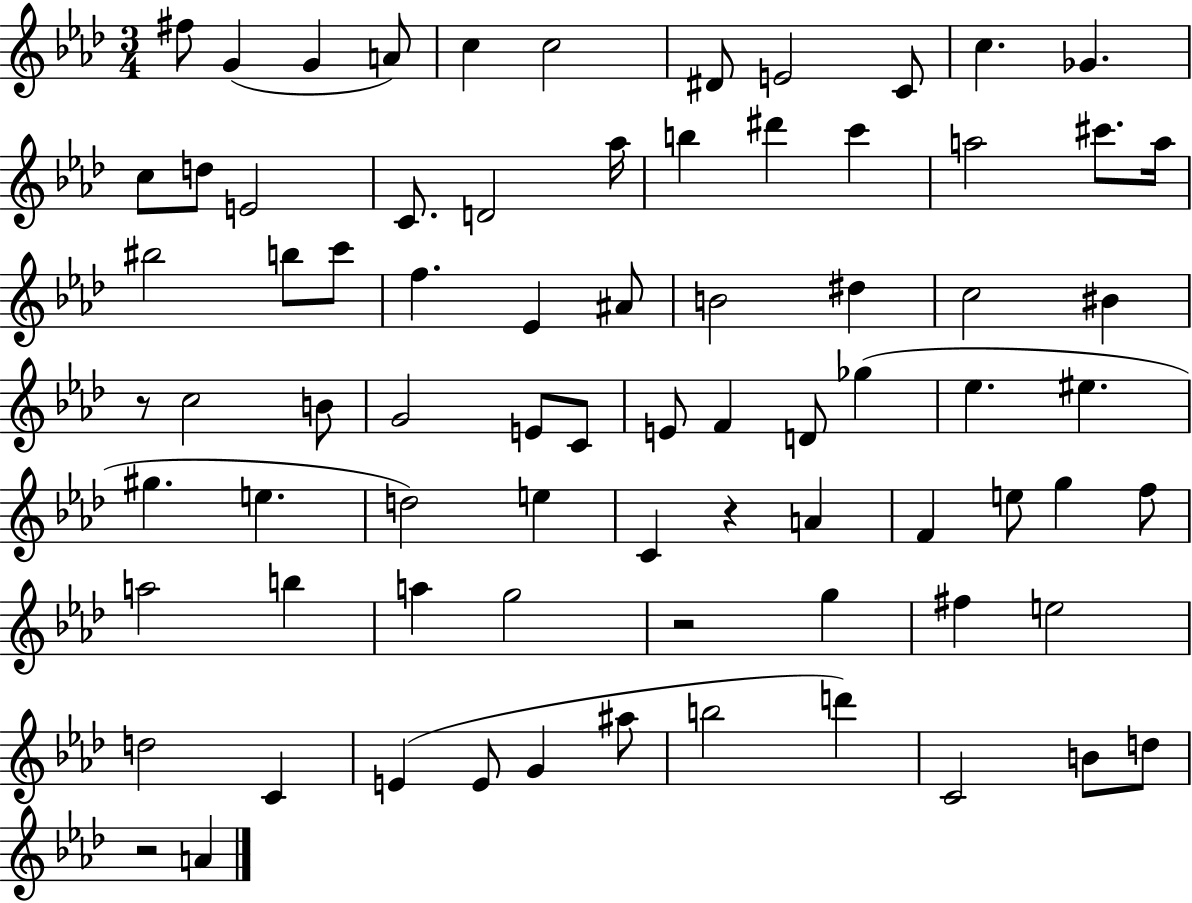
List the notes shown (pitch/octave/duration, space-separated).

F#5/e G4/q G4/q A4/e C5/q C5/h D#4/e E4/h C4/e C5/q. Gb4/q. C5/e D5/e E4/h C4/e. D4/h Ab5/s B5/q D#6/q C6/q A5/h C#6/e. A5/s B#5/h B5/e C6/e F5/q. Eb4/q A#4/e B4/h D#5/q C5/h B#4/q R/e C5/h B4/e G4/h E4/e C4/e E4/e F4/q D4/e Gb5/q Eb5/q. E#5/q. G#5/q. E5/q. D5/h E5/q C4/q R/q A4/q F4/q E5/e G5/q F5/e A5/h B5/q A5/q G5/h R/h G5/q F#5/q E5/h D5/h C4/q E4/q E4/e G4/q A#5/e B5/h D6/q C4/h B4/e D5/e R/h A4/q